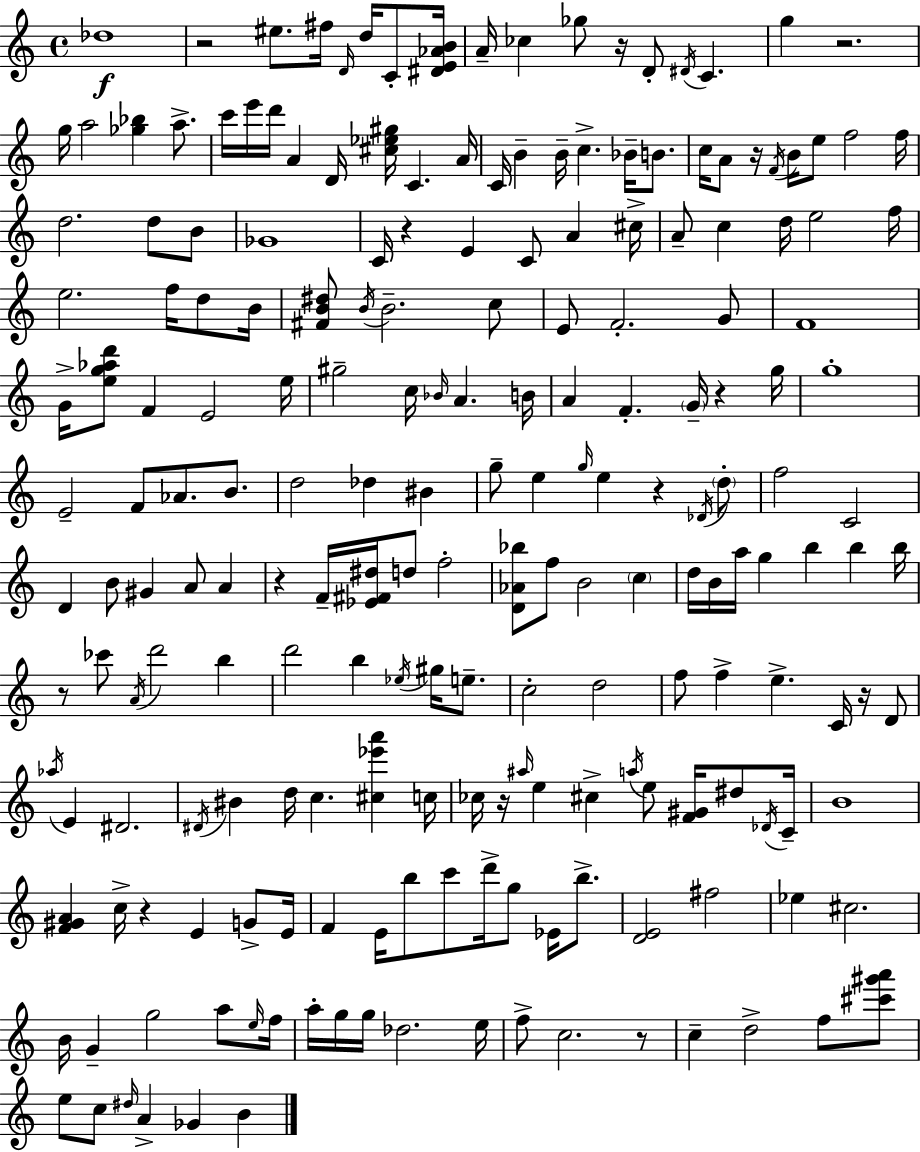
X:1
T:
M:C
L:1/8
K:Am
!f!_d8 | z4 ^e3/2 ^f/2 {D/2} d/2 .C [^D=E_AB]/2 | !tenuto!A/2 _c2 _g z/2 .D {/^D/2} =C3 | g2 z6 |
g/2 a4 [_g_b]2 !accent!a3/2 | c'/2 e'/2 d'/2 A2 D/2 [^c_e^g]/2 =C3 A/2 | C/2 !tenuto!B2 !tenuto!B/2 !accent!c3 !tenuto!_B/2 =B3/2 | c/2 A z/2 {/F/2} B/2 e f4 f/2 |
d6 d B | _G8 | C/2 z2 E2 C A2 !accent!^c/2 | !tenuto!A c2 d/2 e4 f/2 |
e6 f/2 d B/2 | [^FB^d] {/B/2} !tenuto!B6 c | E .F6 G | F8 |
!accent!G/2 [eg_ad'] F2 E4 e/2 | !tenuto!^g4 c/2 {_B/2} A3 =B/2 | A2 .F3 !tenuto!G/2 z2 g/2 | .g8 |
!tenuto!E4 F _A3/2 B3/2 | d4 _d2 ^B2 | !tenuto!g e2 {g/2} e2 z2 {/_D/2} .=d | f4 C4 |
D2 B ^G2 A A2 | z2 !tenuto!F/2 [_E^F^d]/2 =d .=f4 | [D_A_b] f =B4 c2 | d/2 B/2 a/2 g2 b2 b2 b/2 |
z _c' {/A/2} d'4 b2 | d'4 b2 {/_e/2} ^g/2 !tenuto!=e3/2 | .c4 d4 | f !accent!f2 !accent!e3 C/2 z/2 D |
{/_a/2} E2 ^D6 | {/^D/2} ^B2 =d/2 c3 [^c_e'a']2 =c/2 | _c/2 z/2 {^a/2} e2 !accent!^c2 {/=a/2} e [F^G]/2 ^d {/_D/2} !tenuto!=C/2 | B8 |
[F^GA]2 !accent!c/2 z2 E2 !accent!=G E/2 | F2 E/2 b c' !accent!d'/2 g _E/2 !accent!b3/2 | [DE]4 ^f4 | _e2 ^c6 |
B/2 !tenuto!G2 g4 a {e/2} f/2 | .a/2 g/2 g/2 _d6 e/2 | !accent!f c6 z | !tenuto!c2 !accent!d4 f [^c'^g'a'] |
e c {^d/2} !accent!A2 _G2 B2 |]